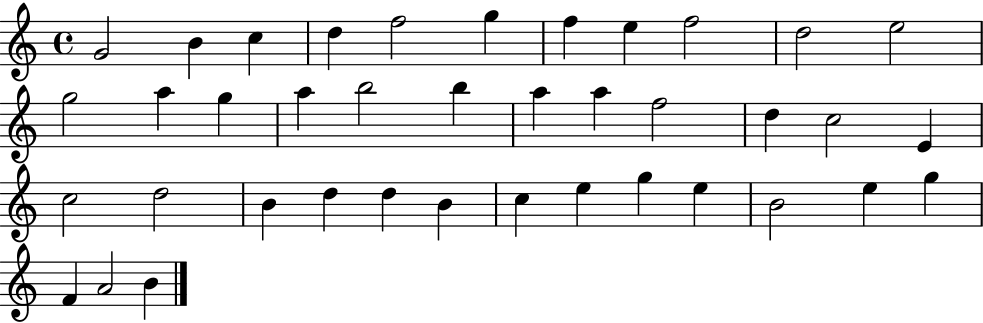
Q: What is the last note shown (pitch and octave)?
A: B4